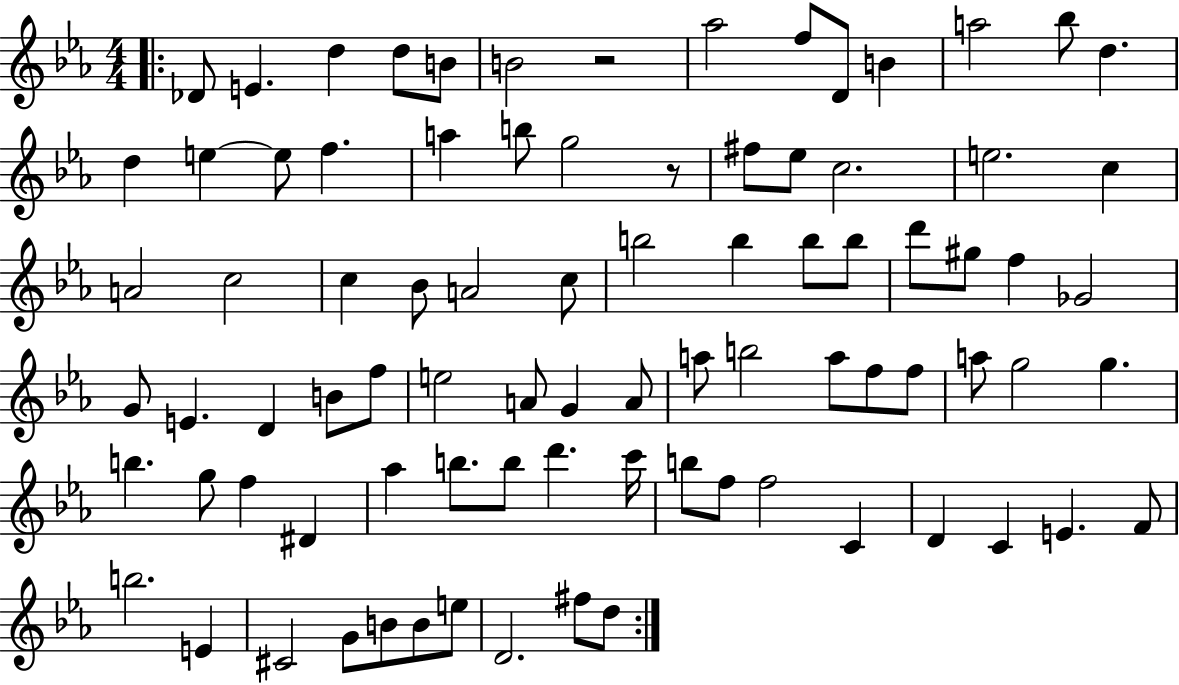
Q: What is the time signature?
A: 4/4